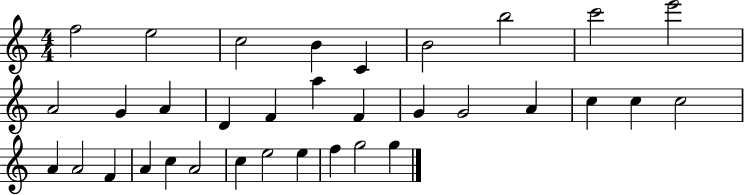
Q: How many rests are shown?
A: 0